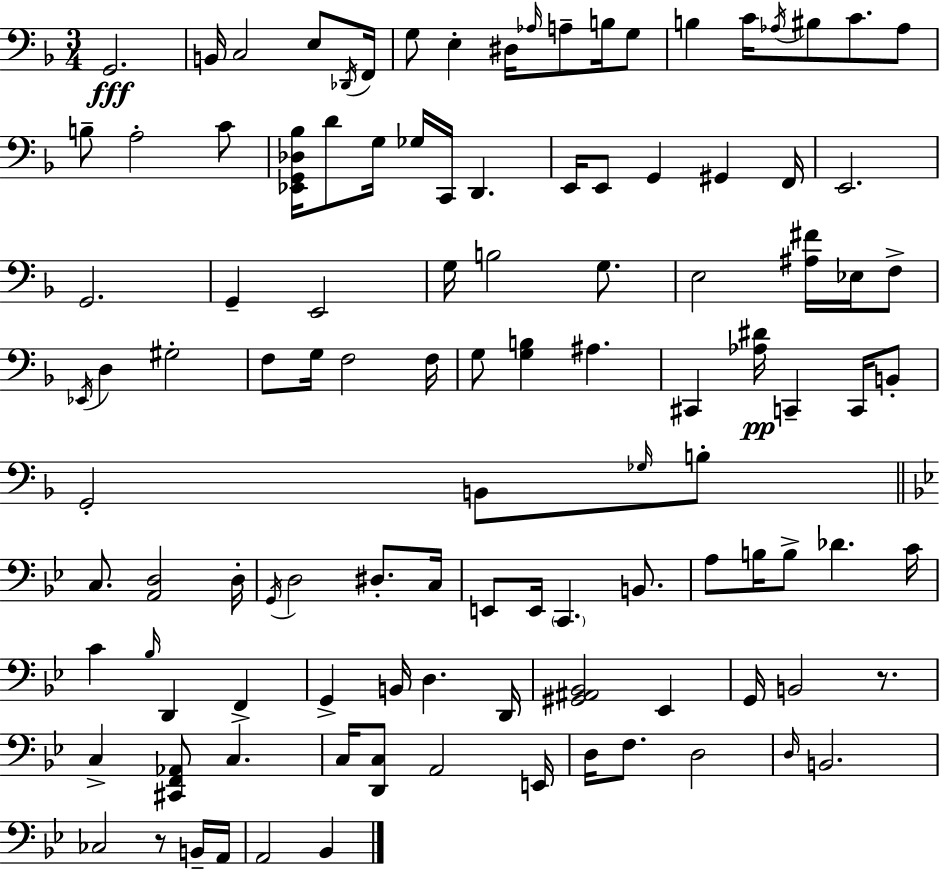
G2/h. B2/s C3/h E3/e {Db2/s} F2/s G3/e E3/q D#3/s {Ab3/s} A3/e B3/s G3/e B3/q C4/s {Ab3/s} B#3/e C4/e. Ab3/e B3/e A3/h C4/e [Eb2,G2,Db3,Bb3]/s D4/e G3/s Gb3/s C2/s D2/q. E2/s E2/e G2/q G#2/q F2/s E2/h. G2/h. G2/q E2/h G3/s B3/h G3/e. E3/h [A#3,F#4]/s Eb3/s F3/e {Eb2/s} D3/q G#3/h F3/e G3/s F3/h F3/s G3/e [G3,B3]/q A#3/q. C#2/q [Ab3,D#4]/s C2/q C2/s B2/e G2/h B2/e {Gb3/s} B3/e C3/e. [A2,D3]/h D3/s {G2/s} D3/h D#3/e. C3/s E2/e E2/s C2/q. B2/e. A3/e B3/s B3/e Db4/q. C4/s C4/q {Bb3/s} D2/q F2/q G2/q B2/s D3/q. D2/s [G#2,A#2,Bb2]/h Eb2/q G2/s B2/h R/e. C3/q [C#2,F2,Ab2]/e C3/q. C3/s [D2,C3]/e A2/h E2/s D3/s F3/e. D3/h {D3/s} B2/h. Cb3/h R/e B2/s A2/s A2/h Bb2/q